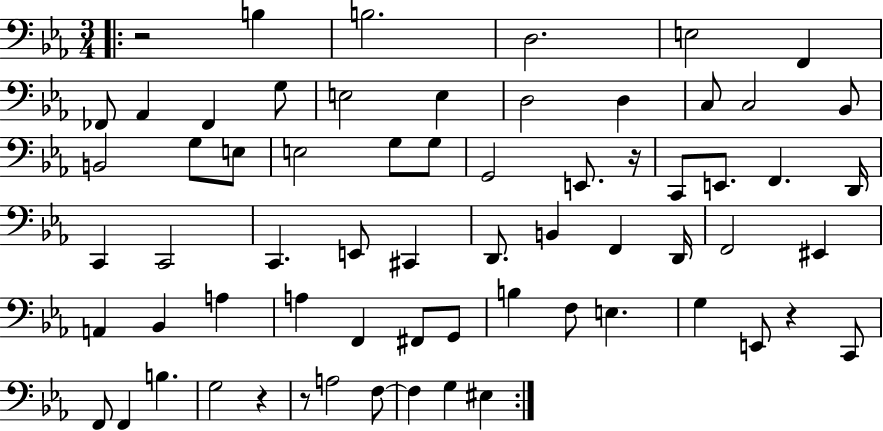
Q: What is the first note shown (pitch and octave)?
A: B3